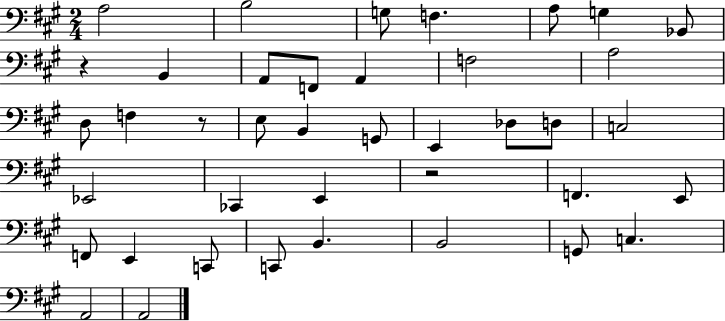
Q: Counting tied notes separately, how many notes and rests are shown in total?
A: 40